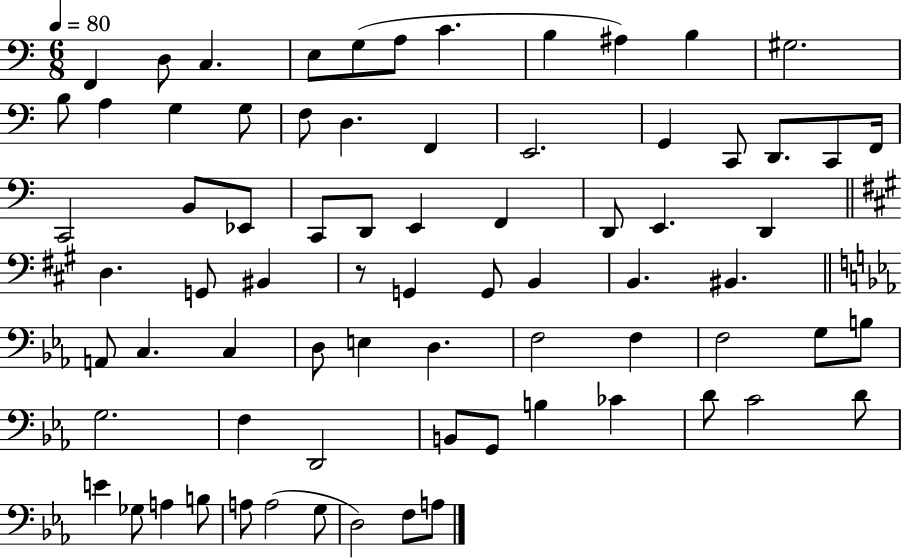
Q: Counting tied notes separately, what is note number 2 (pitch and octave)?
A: D3